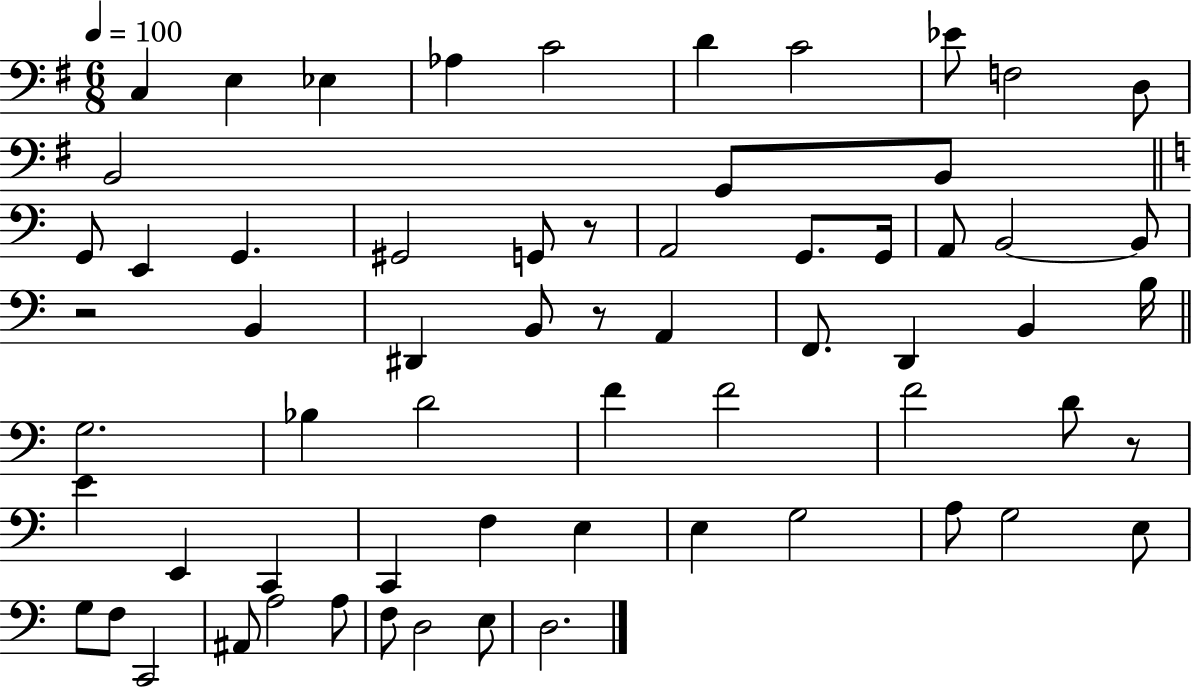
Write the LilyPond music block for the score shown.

{
  \clef bass
  \numericTimeSignature
  \time 6/8
  \key g \major
  \tempo 4 = 100
  c4 e4 ees4 | aes4 c'2 | d'4 c'2 | ees'8 f2 d8 | \break b,2 g,8 b,8 | \bar "||" \break \key c \major g,8 e,4 g,4. | gis,2 g,8 r8 | a,2 g,8. g,16 | a,8 b,2~ b,8 | \break r2 b,4 | dis,4 b,8 r8 a,4 | f,8. d,4 b,4 b16 | \bar "||" \break \key c \major g2. | bes4 d'2 | f'4 f'2 | f'2 d'8 r8 | \break e'4 e,4 c,4 | c,4 f4 e4 | e4 g2 | a8 g2 e8 | \break g8 f8 c,2 | ais,8 a2 a8 | f8 d2 e8 | d2. | \break \bar "|."
}